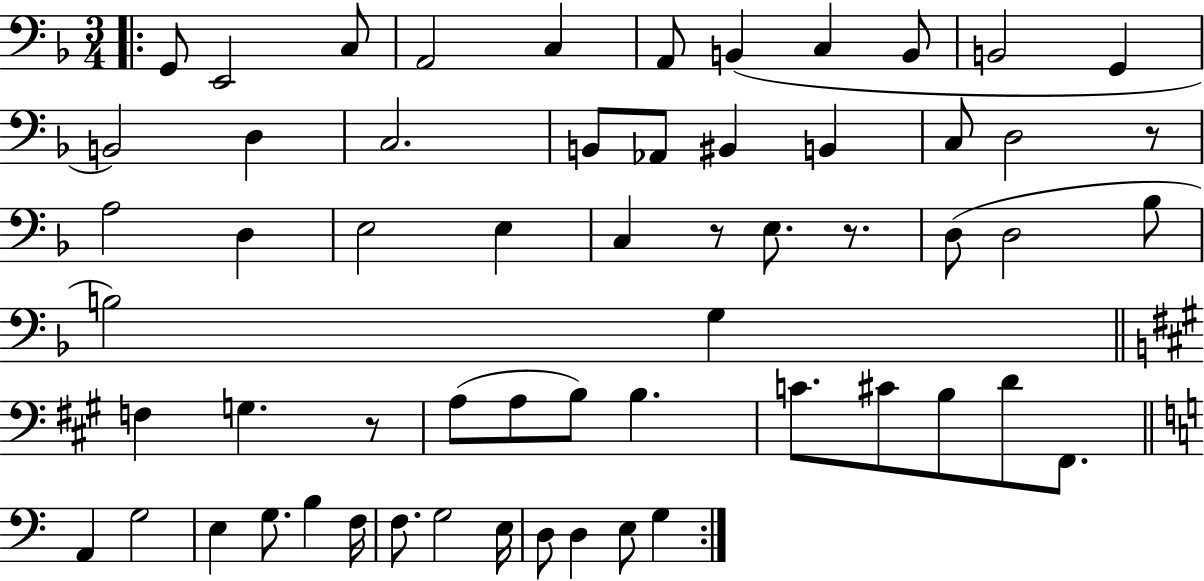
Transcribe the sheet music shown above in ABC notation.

X:1
T:
M:3/4
L:1/8
K:F clef=bass
|: G,, E,,4 C, | A,,4 C,2 | A,, (=B,,2 C,2 =B,, | =B,,4 G,,2 |
=B,,4) D,2 | C,6 | =B,, _A,, ^B,,2 =B,,2 | C, D,4 z |
A,4 D,2 | E,4 E,2 | C,2 z E,3/2 z3/2 | (D, D,4 B, |
=B,4) G,2 ||
K:A clef=bass
=F,2 =G,3 z | (A, A, B,) B,3 | =C3/2 ^C B, D F,,3/2 ||
K:Am clef=bass
A,,2 G,4 | E,2 G,3/2 B,2 F,/2 | F,3/2 G,4 E,/2 | D, D,2 E, G,2 :|